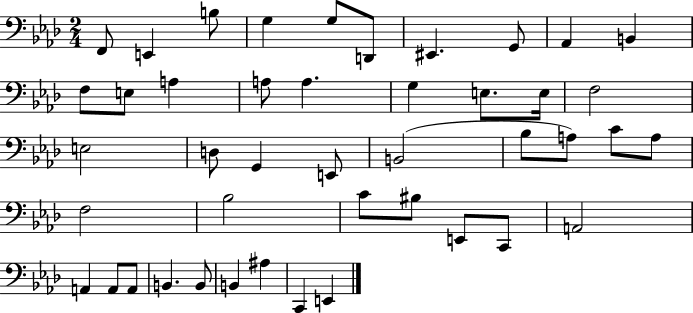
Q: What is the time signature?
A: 2/4